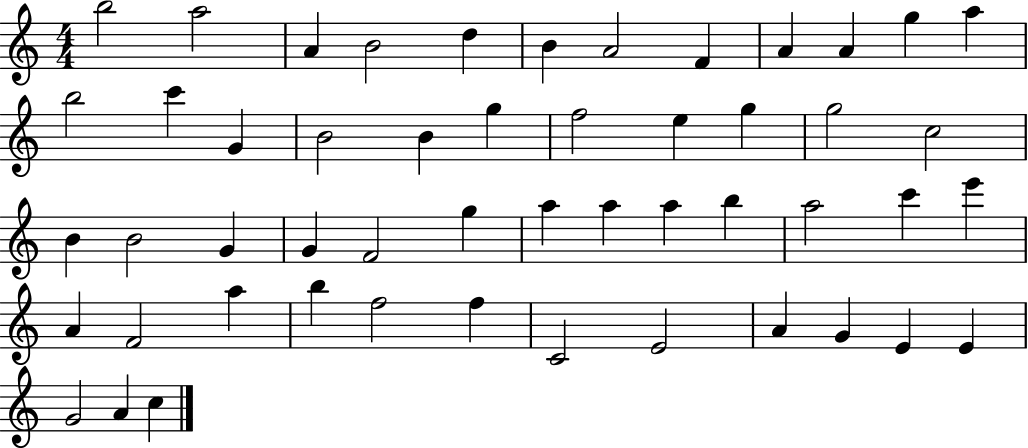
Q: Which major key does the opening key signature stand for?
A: C major